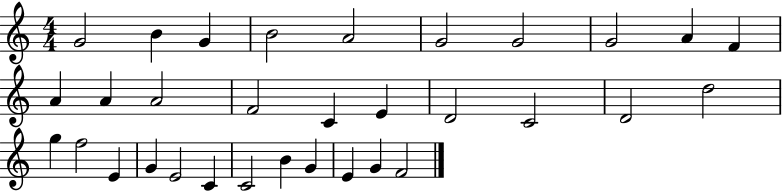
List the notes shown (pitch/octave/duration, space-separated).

G4/h B4/q G4/q B4/h A4/h G4/h G4/h G4/h A4/q F4/q A4/q A4/q A4/h F4/h C4/q E4/q D4/h C4/h D4/h D5/h G5/q F5/h E4/q G4/q E4/h C4/q C4/h B4/q G4/q E4/q G4/q F4/h